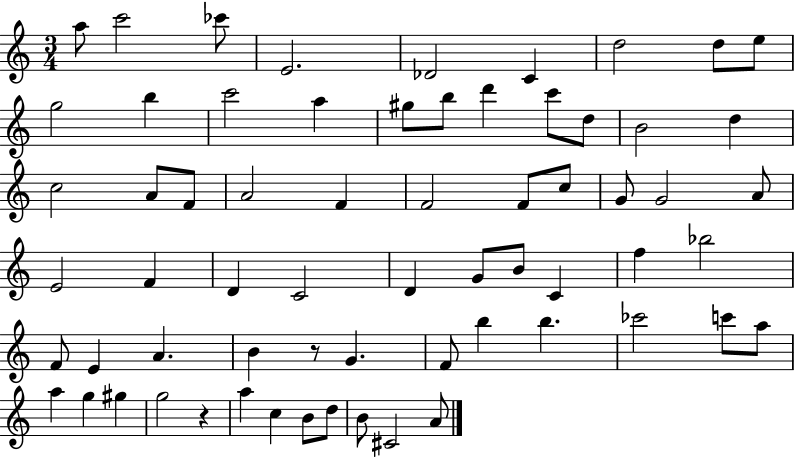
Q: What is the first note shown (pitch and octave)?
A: A5